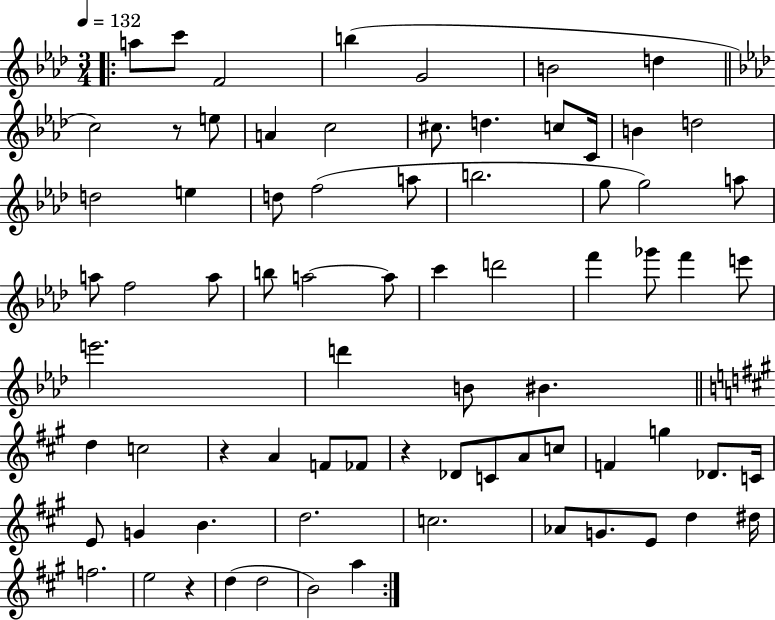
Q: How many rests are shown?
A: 4